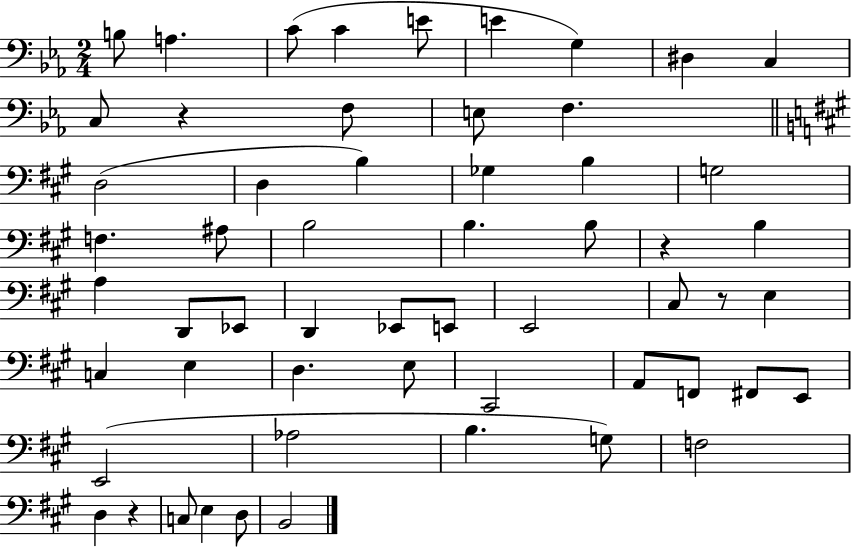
X:1
T:
M:2/4
L:1/8
K:Eb clef=bass
=B, =A,3 | (C C2 =E | =E2 G,2) | ^D,2 C,2 |
C, z2 F, | =E, F,3 ||
K:A clef=bass
(D,4 | D,2 B,2) | _G,2 B,2 | =G,4 |
=F,3 ^A, | B,4 | B,3 B, | z2 B,2 |
A,2 D,, _E,, | D,,2 _E,, =E,, | E,,4 | C, z E,2 |
=C,2 E,2 | D,3 E, | C,,4 | A,, =F,, ^F,, E,, |
(E,,4 | _A,4 | B,3 =G,) | =F,4 |
D,2 z2 | =C, E,2 D, | B,,4 |]